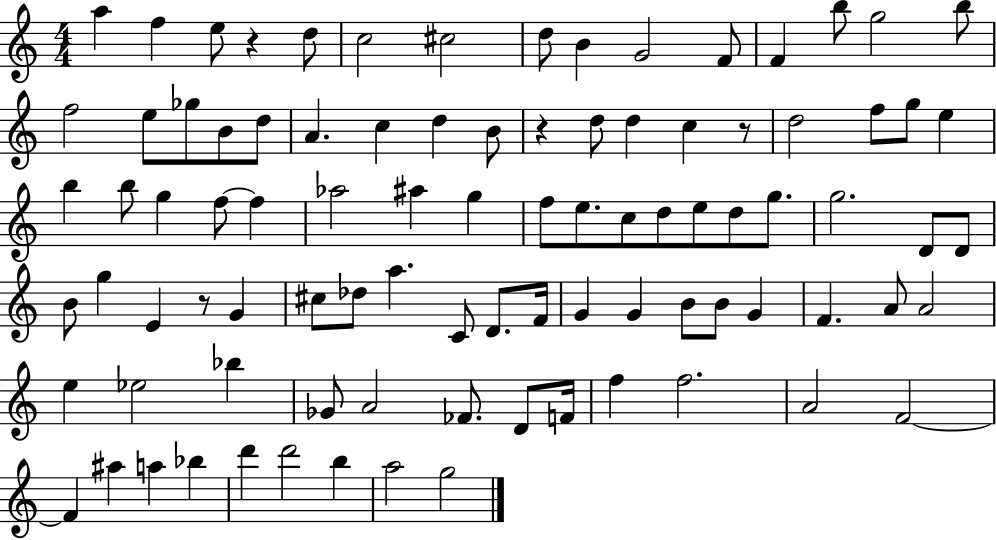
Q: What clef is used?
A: treble